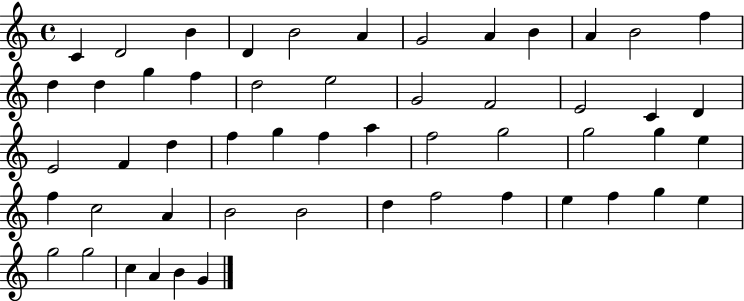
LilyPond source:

{
  \clef treble
  \time 4/4
  \defaultTimeSignature
  \key c \major
  c'4 d'2 b'4 | d'4 b'2 a'4 | g'2 a'4 b'4 | a'4 b'2 f''4 | \break d''4 d''4 g''4 f''4 | d''2 e''2 | g'2 f'2 | e'2 c'4 d'4 | \break e'2 f'4 d''4 | f''4 g''4 f''4 a''4 | f''2 g''2 | g''2 g''4 e''4 | \break f''4 c''2 a'4 | b'2 b'2 | d''4 f''2 f''4 | e''4 f''4 g''4 e''4 | \break g''2 g''2 | c''4 a'4 b'4 g'4 | \bar "|."
}